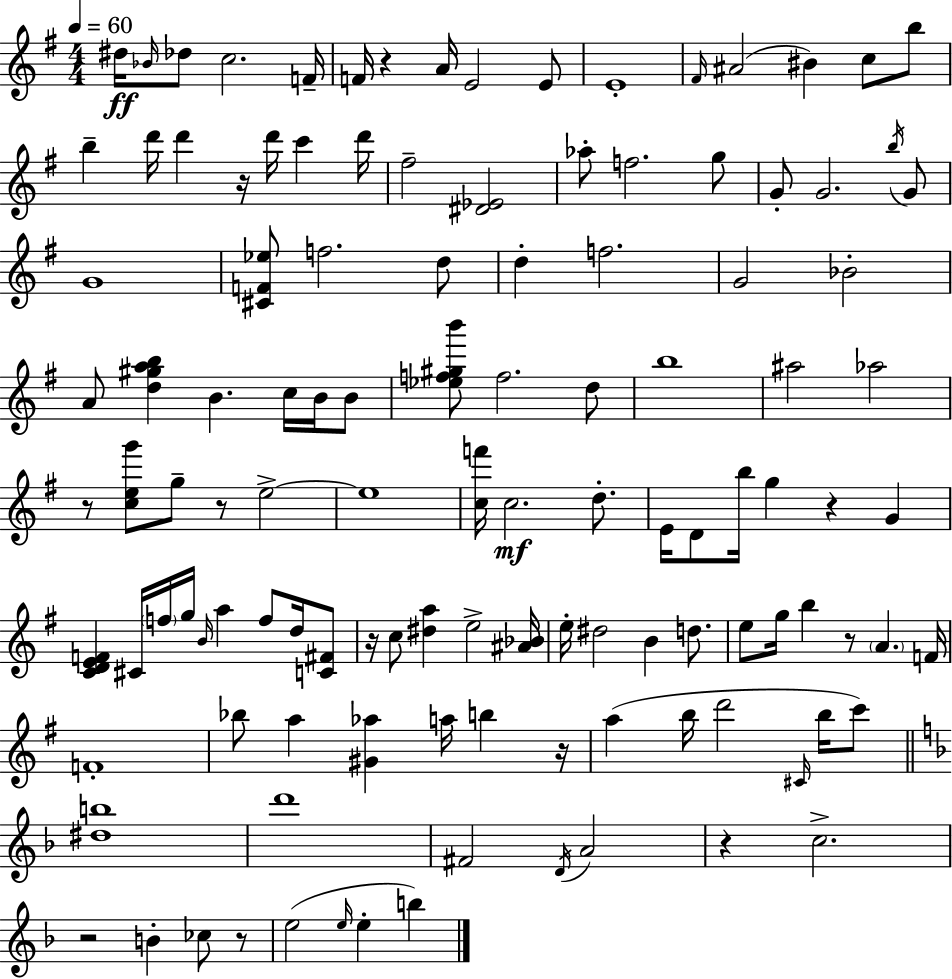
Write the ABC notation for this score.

X:1
T:
M:4/4
L:1/8
Q:1/4=60
K:G
!ff!^d/2 {_B/2} _d c6 !tenuto!=F/2 | =F/2 z2 A/2 E4 E | .E8 | {F/2} (^A4 ^B2) c =b |
!tenuto!b2 d'/2 d'2 z/2 d'/2 c'2 d'/2 | !tenuto!f4 [^D_E]4 | ._a =f6 g | .G G6 {/b/2} G |
G8 | [^C=F_e] =f6 d | .d2 =f6 | G4 ._B4 |
A [d^gab]2 B3 c/2 B/2 B | [_e=f^gb'] =f6 d | b8 | ^a4 _a4 |
z [ceg'] !tenuto!g z !accent!e4- | e8 | [c=f']/2 !mf!c6 .d3/2 | E/2 D b/2 g2 z2 G2 |
[CDE=F]2 ^C/2 =f/2 g/2 {B/2} a2 =f d/2 [=C^F] | z/2 c [^da]2 !accent!e4 [^A_B]/2 | .e/2 ^d4 B2 =d3/2 | e g/2 b2 z A3 =F/2 |
.=F8 | _b a2 [^G_a]2 =a/2 =b2 z/2 | (a2 b/2 d'4 {^C/2} b/2 =c') ||
K:F
[^d=b]8 | d'8 | ^F4 {/D/2} A4 | z2 !accent!c6 |
z4 .=B2 _c z | (e4 {e/2} .e2 =b2) |]